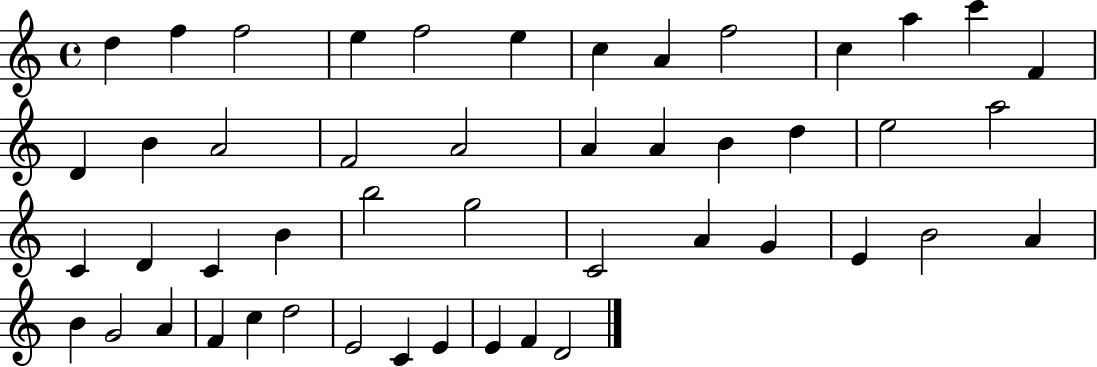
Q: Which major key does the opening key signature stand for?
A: C major